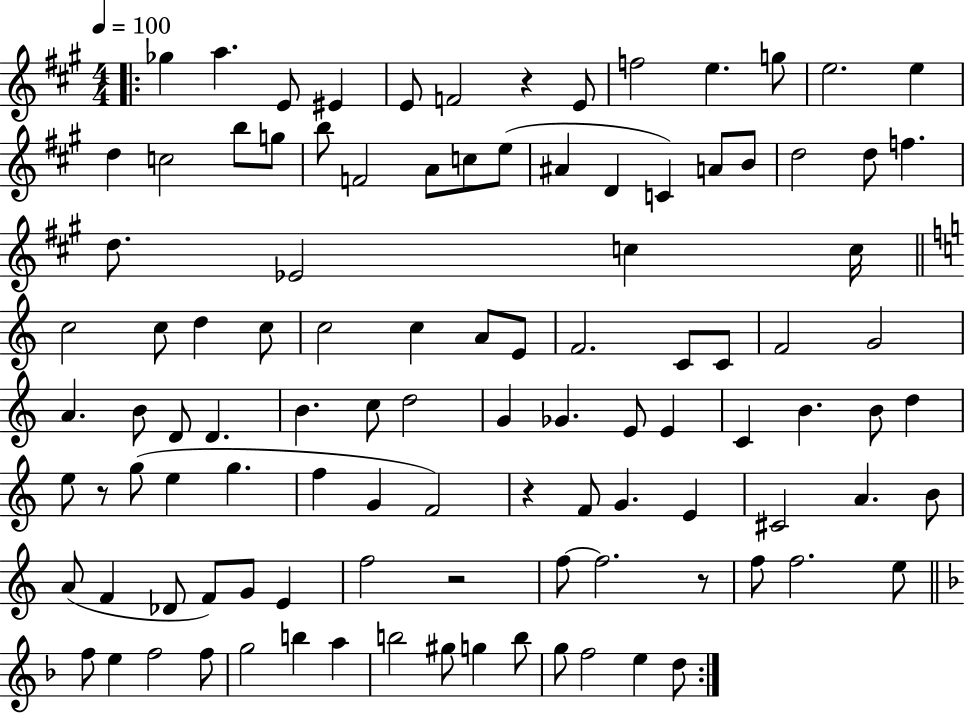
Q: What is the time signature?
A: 4/4